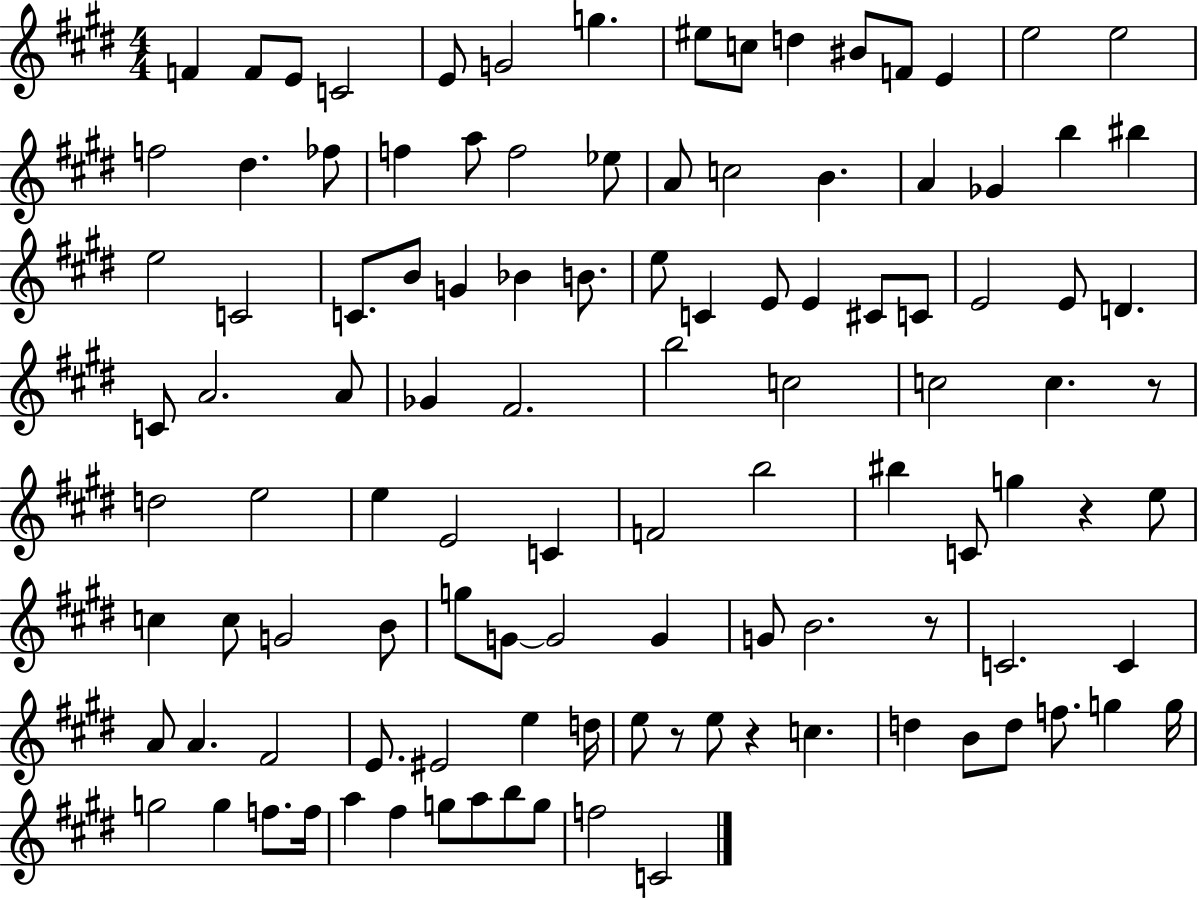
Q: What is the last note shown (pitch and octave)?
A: C4